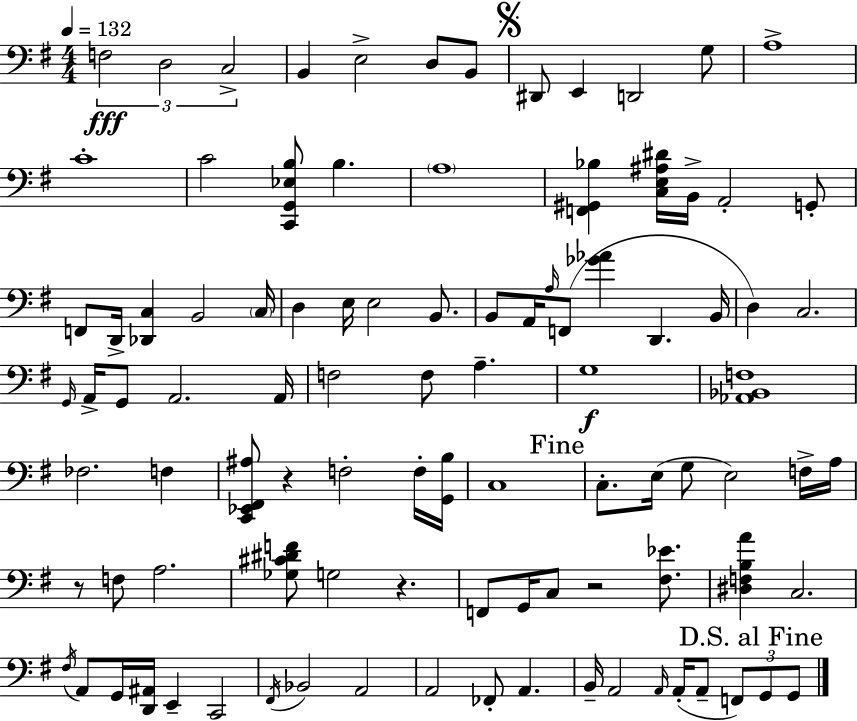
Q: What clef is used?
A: bass